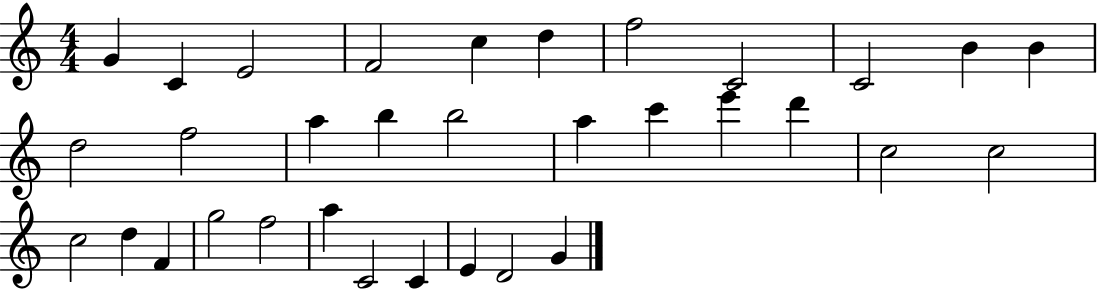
X:1
T:
M:4/4
L:1/8
K:C
G2 C2 E4 | F4 c2 d2 | f4 C4 | C4 B2 B2 |
d4 f4 | a2 b2 b4 | a2 c'2 e'2 d'2 | c4 c4 |
c4 d2 F2 | g4 f4 | a2 C4 C2 | E2 D4 G2 |]